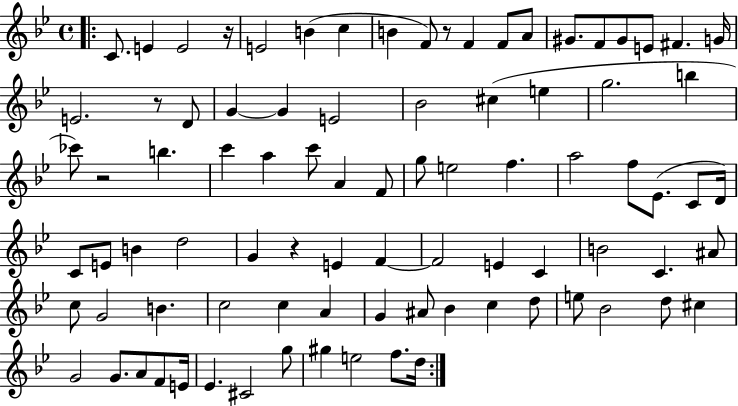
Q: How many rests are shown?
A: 5